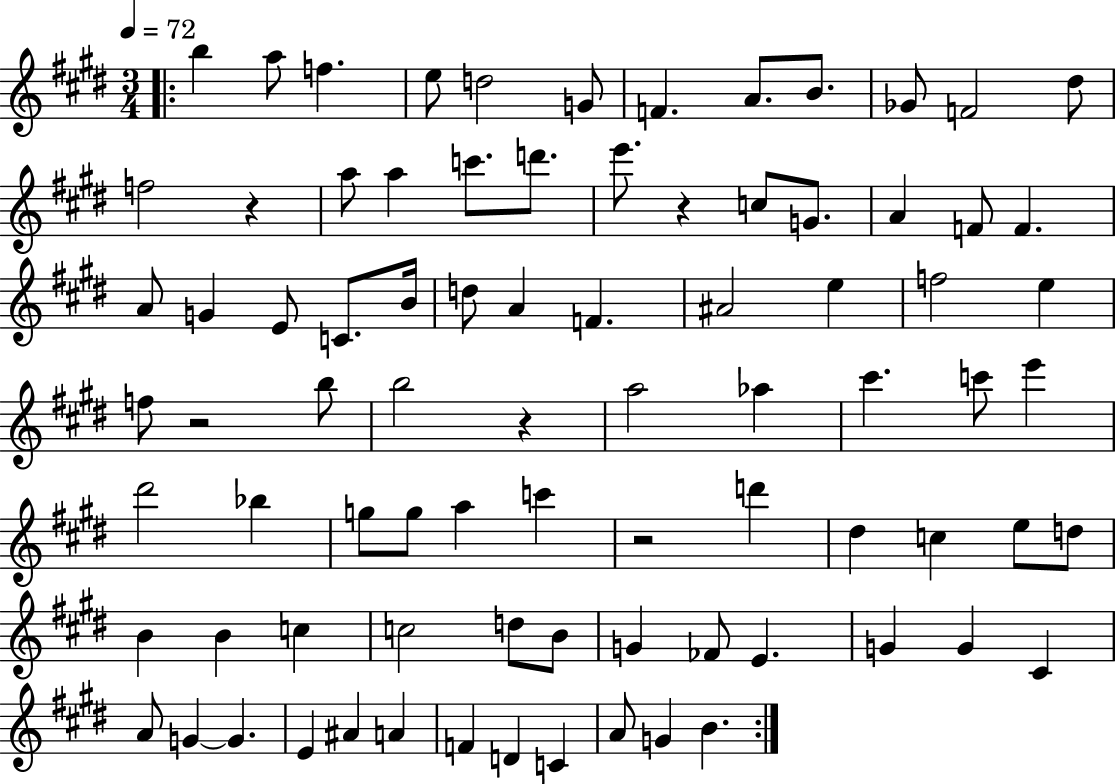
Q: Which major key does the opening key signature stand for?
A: E major